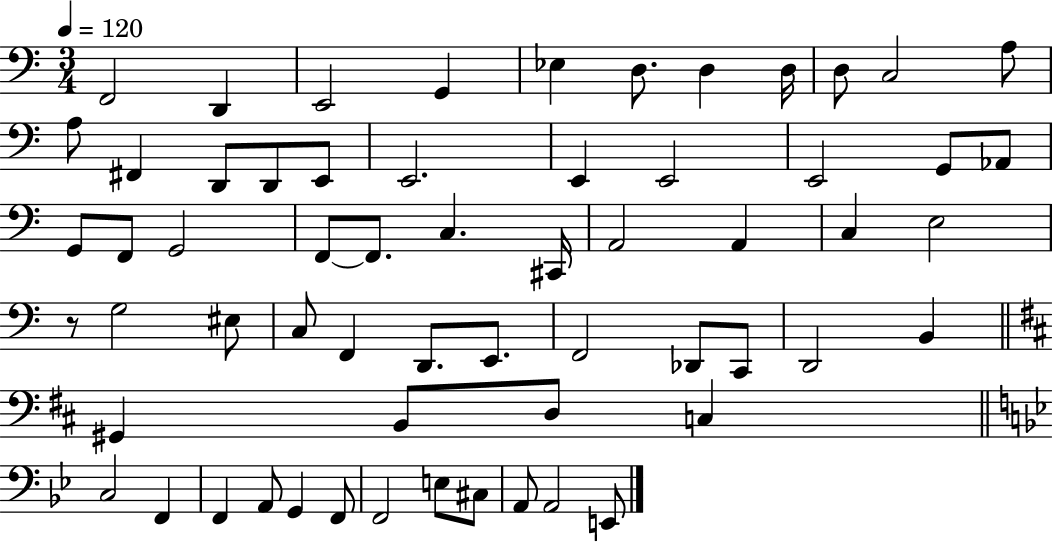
{
  \clef bass
  \numericTimeSignature
  \time 3/4
  \key c \major
  \tempo 4 = 120
  f,2 d,4 | e,2 g,4 | ees4 d8. d4 d16 | d8 c2 a8 | \break a8 fis,4 d,8 d,8 e,8 | e,2. | e,4 e,2 | e,2 g,8 aes,8 | \break g,8 f,8 g,2 | f,8~ f,8. c4. cis,16 | a,2 a,4 | c4 e2 | \break r8 g2 eis8 | c8 f,4 d,8. e,8. | f,2 des,8 c,8 | d,2 b,4 | \break \bar "||" \break \key d \major gis,4 b,8 d8 c4 | \bar "||" \break \key bes \major c2 f,4 | f,4 a,8 g,4 f,8 | f,2 e8 cis8 | a,8 a,2 e,8 | \break \bar "|."
}